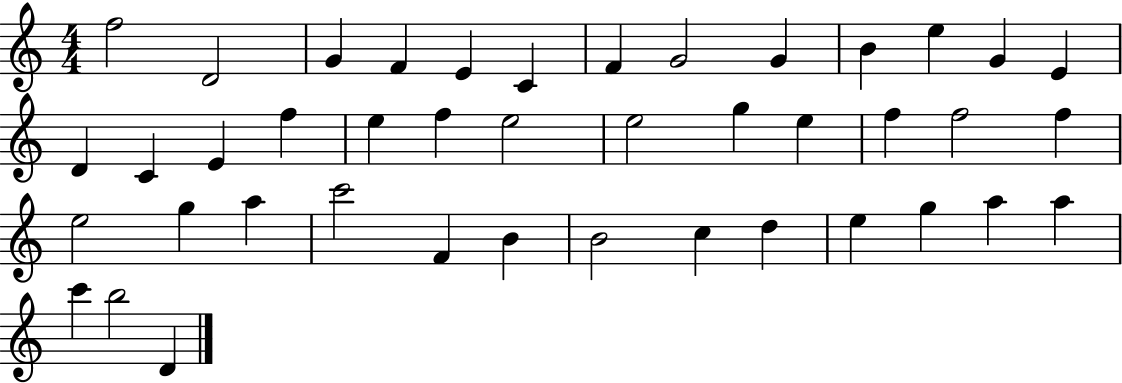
X:1
T:
M:4/4
L:1/8
K:C
f4 D4 | G2 F2 E2 C2 | F2 G4 G2 | B2 e2 G2 E2 |
D2 C2 E2 f2 | e2 f2 e4 | e4 g2 e2 | f2 f4 f2 |
e4 g2 a2 | c'4 F2 B2 | B4 c2 d2 | e2 g2 a2 a2 |
c'2 b4 D2 |]